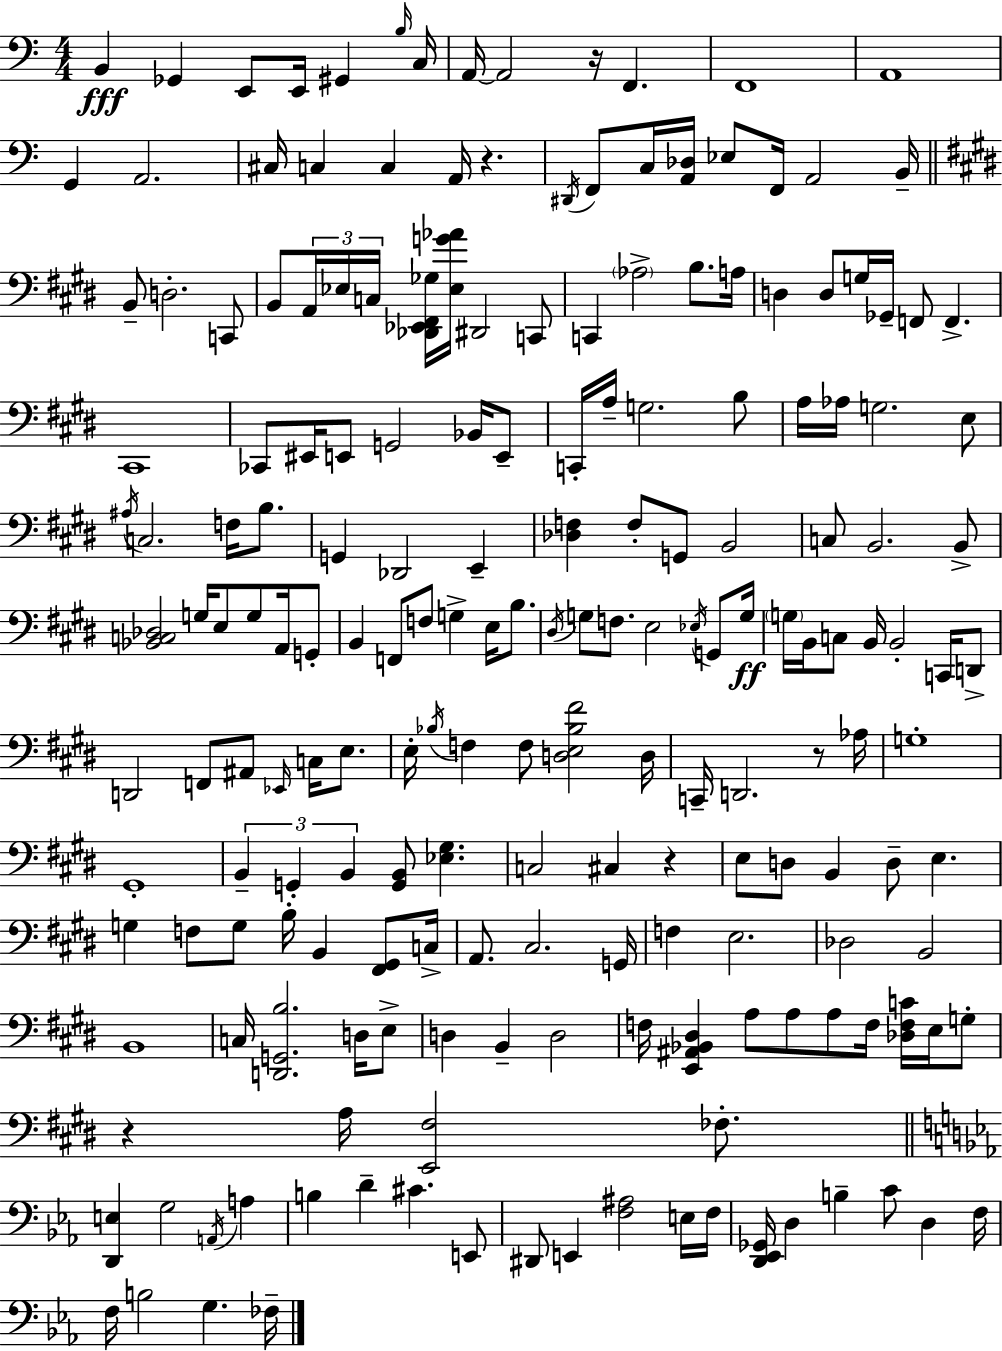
X:1
T:
M:4/4
L:1/8
K:C clef=bass
!fff!B,,2 _G,,2 E,, E,,/2 ^G,,2 {B,/2} C,/2 | A,,/2- A,,4 z/2 F,,3 | F,,8 | A,,8 |
G,,2 A,,6 | ^C,/2 =C,2 =C,2 A,,/2 z3 | {/^D,,/2} F,, C,/2 [A,,_D,]/2 _E, F,,/2 A,,4 !tenuto!B,,/2 ||
K:E clef=bass
!tenuto!B,, .=D,6 =C,, | B,, (3A,,/2 _E,/2 =C,/2 [_D,,_E,,F,,_G,]/2 [_E,=G_A]/2 ^D,,4 =C,, | =C,,2 !accent!_A,4 B,3/2 =A,/2 | =D,2 =D, =G,/2 !tenuto!_G,,/2 =F,, !accent!=F,,3 |
C,,8 | _C,, ^E,,/2 =E,, =G,,4 _B,,/2 !tenuto!=E,, | .=C,,/2 !tenuto!A,/2 =G,6 B, | A,/2 _A,/2 =G,6 E, |
{/^A,/2} =C,6 =F,/2 B,3/2 | =G,,2 _D,,4 !tenuto!E,,2 | [_D,=F,]2 .=F, =G,, B,,4 | =C, B,,6 !accent!B,, |
[_B,,=C,_D,]4 =G,/2 E, =G, A,,/2 .=G,, | B,,2 =F,, =F, !accent!=G,2 E,/2 B,3/2 | {/D,/2} =G, =F,3/2 E,4 {/_E,/2} =G,, !ff!=G,/2 | =G,/2 B,,/2 =C, B,,/2 .B,,4 =C,,/2 !accent!=D,, |
=D,,4 =F,, ^A,, {_E,,/2} =C,/2 =E,3/2 | .E,/2 {/_B,/2} =F,2 =F, [=D,E,_B,^F]4 =D,/2 | !tenuto!=C,,/2 =D,,6 z _A,/2 | .=G,8 |
.G,,8 | (3!tenuto!B,,2 .=G,,2 B,,2 [=G,,B,,] [_E,^G,]3 | =C,4 ^C,2 z2 | E, =D, B,,2 !tenuto!=D, E,3 |
=G,2 =F, =G, .B,/2 B,,2 [^F,,^G,,] !accent!=C,/2 | A,,3/2 C,6 =G,,/2 | =F,2 E,6 | _D,4 B,,4 |
B,,8 | =C,/2 [=D,,=G,,B,]6 =D,/2 !accent!E, | =D,2 !tenuto!B,,2 =D,4 | =F,/2 [E,,^A,,_B,,D,]2 =A, =A, =A, =F,/2 [_D,=F,=C]/2 E,/2 .=G, |
z2 A,/2 [E,,F,]4 ._F,3/2 ||
K:Cm clef=bass
[D,,=E,]2 G,4 {/=A,,/2} =A,2 | =B,2 !tenuto!D2 ^C3 =E,, | ^D,, =E,,2 [F,^A,]4 =E,/2 F,/2 | [D,,E,,_G,,]/2 D,2 !tenuto!=B,2 C D,2 F,/2 |
F,/2 =B,4 G,3 !tenuto!_F,/2 |]